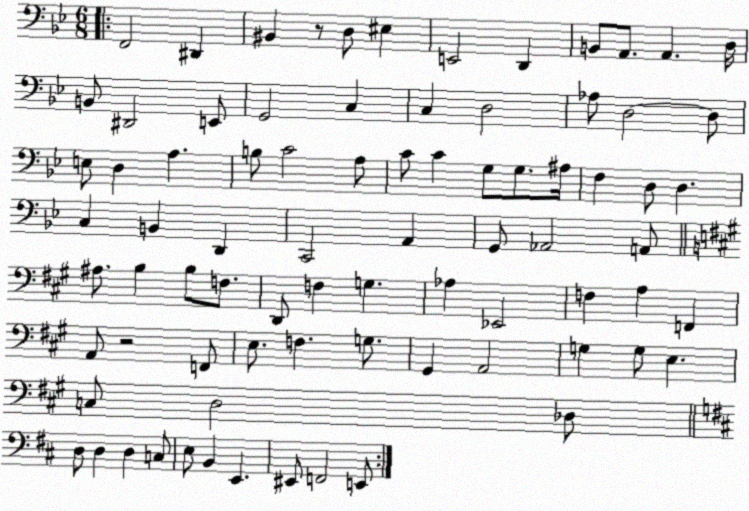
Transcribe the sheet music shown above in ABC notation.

X:1
T:
M:6/8
L:1/8
K:Bb clef=bass
|: F,,4 ^D,,2 | ^B,,2 z D, ^E,2 | =E,,4 D,,2 | =B,, A,,3/2 A,,3 D,/2 |
=B,, ^D,,4 =E,, | G,,4 C,2 | C,2 D,4 | _A, D,4- D, |
=E, D,2 A,3 | =B, C4 A, | C C2 G, G,3/2 ^A,/2 | F,2 D, D,3 |
C,2 =B,,2 D,,2 | C,,4 A,,2 | G,, _A,,4 =A,, ||
K:A clef=bass
^A,3/2 B,2 B, =F,3/2 | D,, =F,2 =G,3 | _A,2 _E,,4 | =F,2 A,2 =F,,2 |
A,, z4 =F,, | E,3/2 =F,3 =G,3/2 | G,,2 A,,4 | =G,2 =G, E,3 |
=C, D,4 _D, ||
K:Bm clef=bass
D, D,2 D,2 =C, | E, B,,2 E,,3 | ^E,, =F,,4 =E,, :|